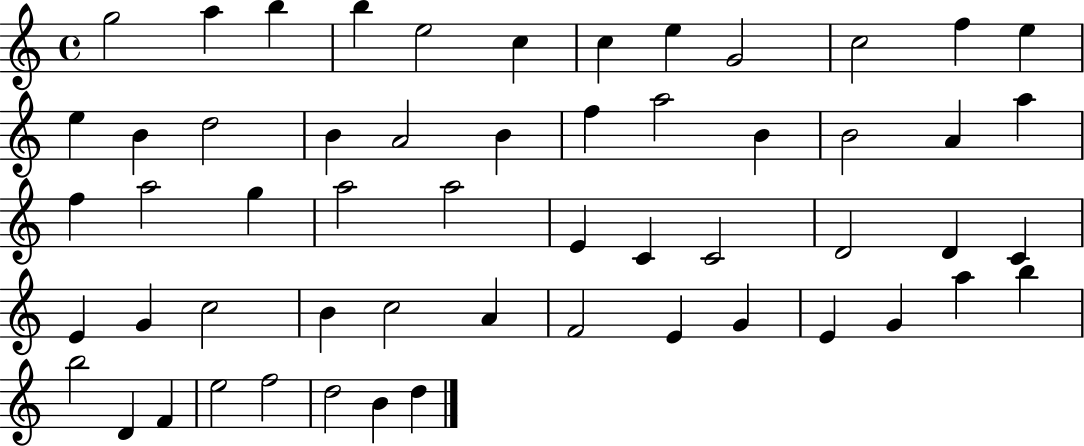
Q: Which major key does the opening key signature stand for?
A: C major